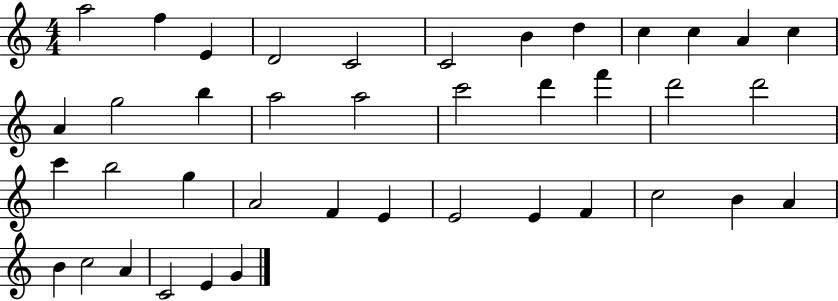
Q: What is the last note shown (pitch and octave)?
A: G4